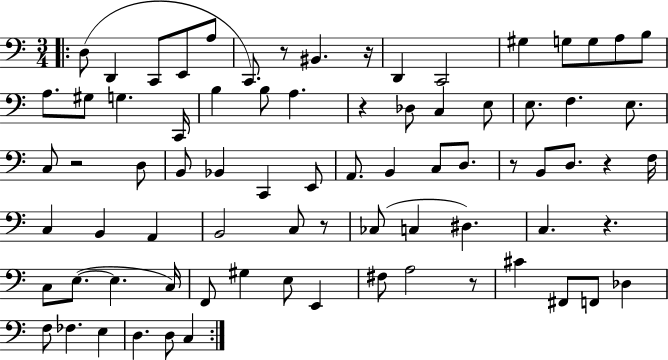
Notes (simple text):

D3/e D2/q C2/e E2/e A3/e C2/e. R/e B#2/q. R/s D2/q C2/h G#3/q G3/e G3/e A3/e B3/e A3/e. G#3/e G3/q. C2/s B3/q B3/e A3/q. R/q Db3/e C3/q E3/e E3/e. F3/q. E3/e. C3/e R/h D3/e B2/e Bb2/q C2/q E2/e A2/e. B2/q C3/e D3/e. R/e B2/e D3/e. R/q F3/s C3/q B2/q A2/q B2/h C3/e R/e Cb3/e C3/q D#3/q. C3/q. R/q. C3/e E3/e. E3/q. C3/s F2/e G#3/q E3/e E2/q F#3/e A3/h R/e C#4/q F#2/e F2/e Db3/q F3/e Fb3/q. E3/q D3/q. D3/e C3/q